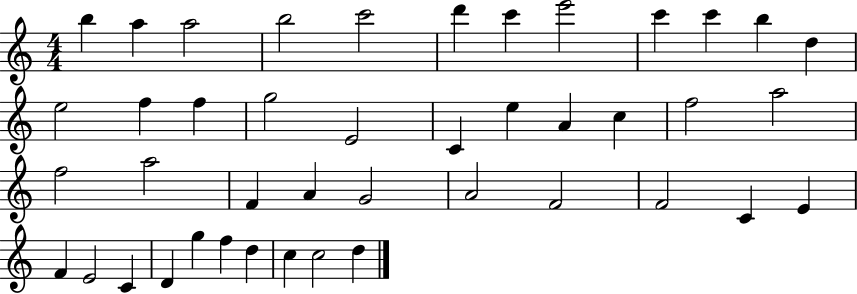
B5/q A5/q A5/h B5/h C6/h D6/q C6/q E6/h C6/q C6/q B5/q D5/q E5/h F5/q F5/q G5/h E4/h C4/q E5/q A4/q C5/q F5/h A5/h F5/h A5/h F4/q A4/q G4/h A4/h F4/h F4/h C4/q E4/q F4/q E4/h C4/q D4/q G5/q F5/q D5/q C5/q C5/h D5/q